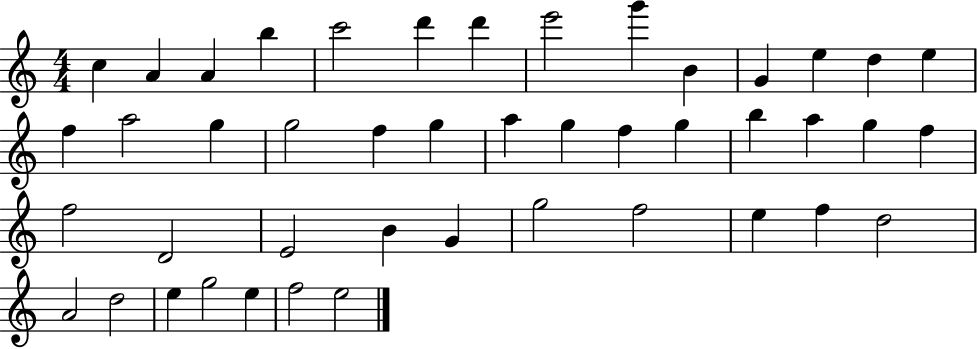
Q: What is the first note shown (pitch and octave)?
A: C5